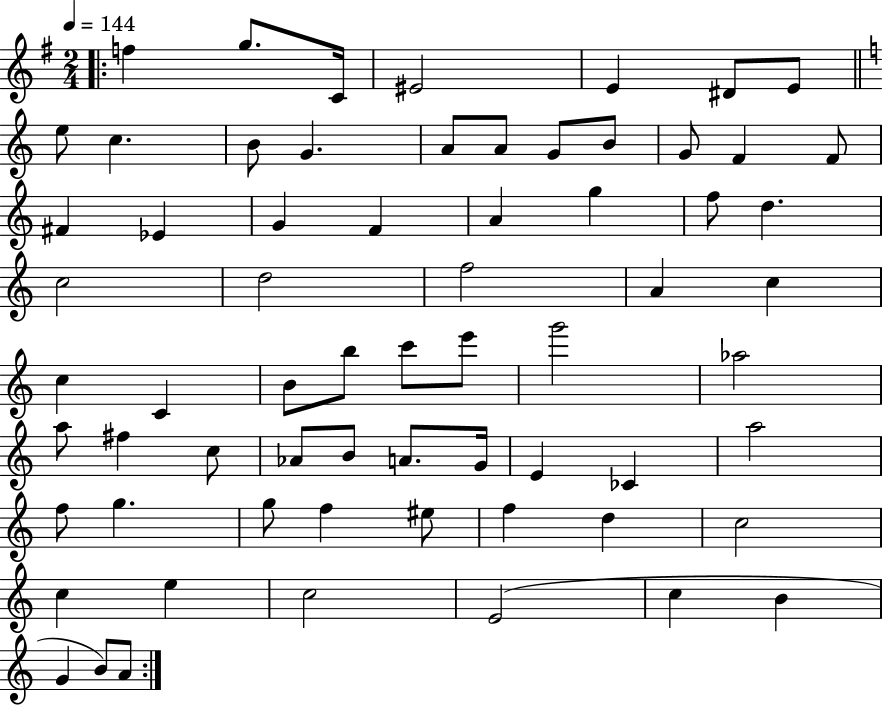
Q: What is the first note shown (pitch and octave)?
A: F5